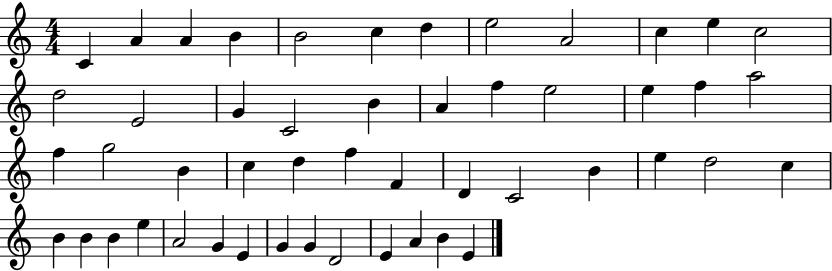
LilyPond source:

{
  \clef treble
  \numericTimeSignature
  \time 4/4
  \key c \major
  c'4 a'4 a'4 b'4 | b'2 c''4 d''4 | e''2 a'2 | c''4 e''4 c''2 | \break d''2 e'2 | g'4 c'2 b'4 | a'4 f''4 e''2 | e''4 f''4 a''2 | \break f''4 g''2 b'4 | c''4 d''4 f''4 f'4 | d'4 c'2 b'4 | e''4 d''2 c''4 | \break b'4 b'4 b'4 e''4 | a'2 g'4 e'4 | g'4 g'4 d'2 | e'4 a'4 b'4 e'4 | \break \bar "|."
}